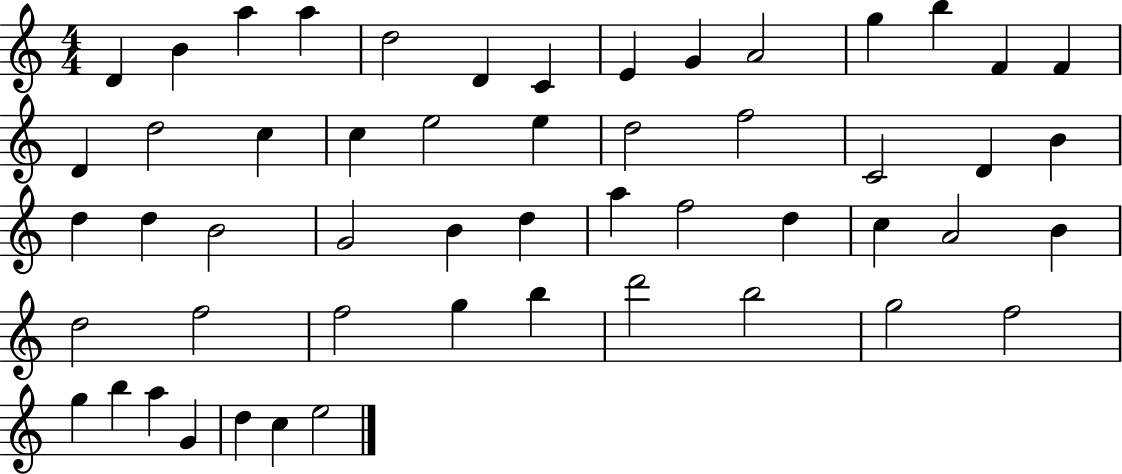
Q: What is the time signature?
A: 4/4